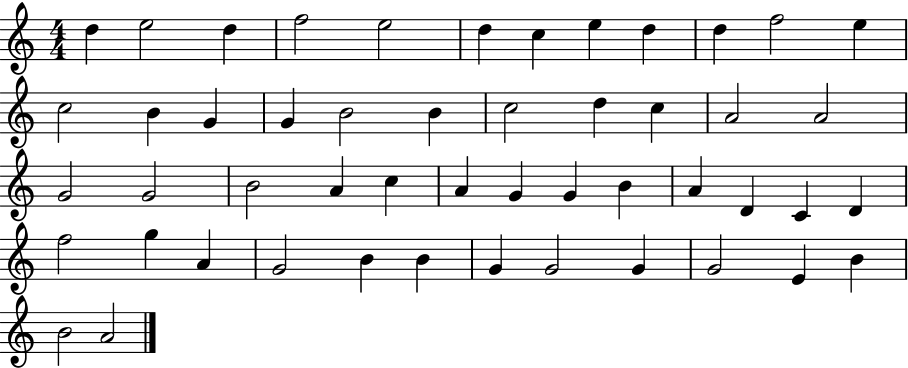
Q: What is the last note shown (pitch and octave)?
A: A4